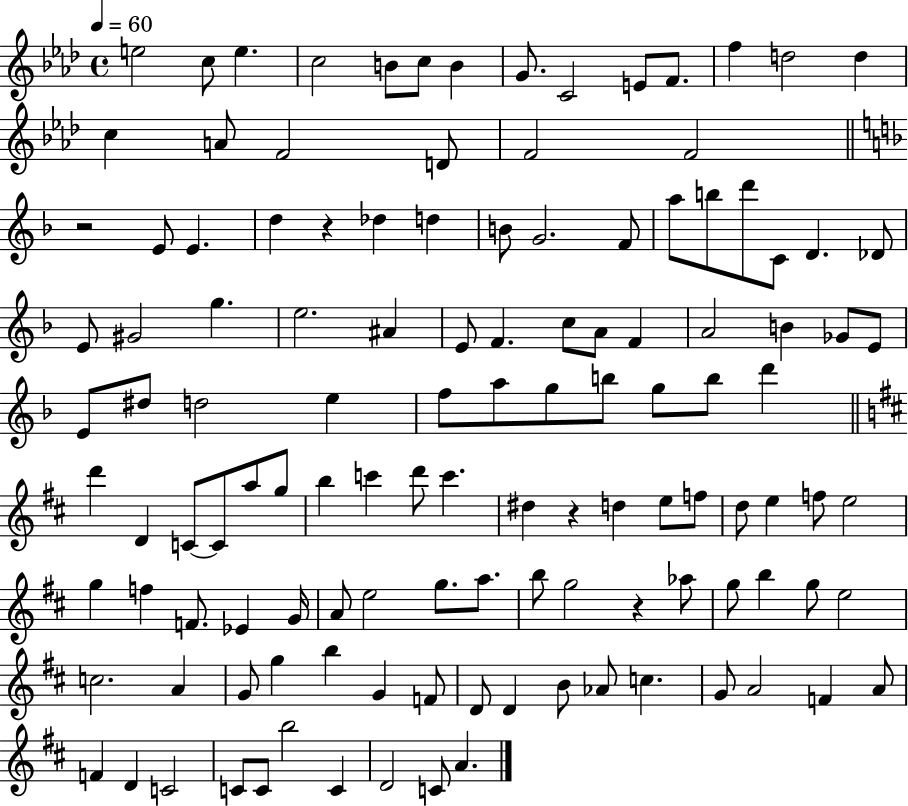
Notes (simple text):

E5/h C5/e E5/q. C5/h B4/e C5/e B4/q G4/e. C4/h E4/e F4/e. F5/q D5/h D5/q C5/q A4/e F4/h D4/e F4/h F4/h R/h E4/e E4/q. D5/q R/q Db5/q D5/q B4/e G4/h. F4/e A5/e B5/e D6/e C4/e D4/q. Db4/e E4/e G#4/h G5/q. E5/h. A#4/q E4/e F4/q. C5/e A4/e F4/q A4/h B4/q Gb4/e E4/e E4/e D#5/e D5/h E5/q F5/e A5/e G5/e B5/e G5/e B5/e D6/q D6/q D4/q C4/e C4/e A5/e G5/e B5/q C6/q D6/e C6/q. D#5/q R/q D5/q E5/e F5/e D5/e E5/q F5/e E5/h G5/q F5/q F4/e. Eb4/q G4/s A4/e E5/h G5/e. A5/e. B5/e G5/h R/q Ab5/e G5/e B5/q G5/e E5/h C5/h. A4/q G4/e G5/q B5/q G4/q F4/e D4/e D4/q B4/e Ab4/e C5/q. G4/e A4/h F4/q A4/e F4/q D4/q C4/h C4/e C4/e B5/h C4/q D4/h C4/e A4/q.